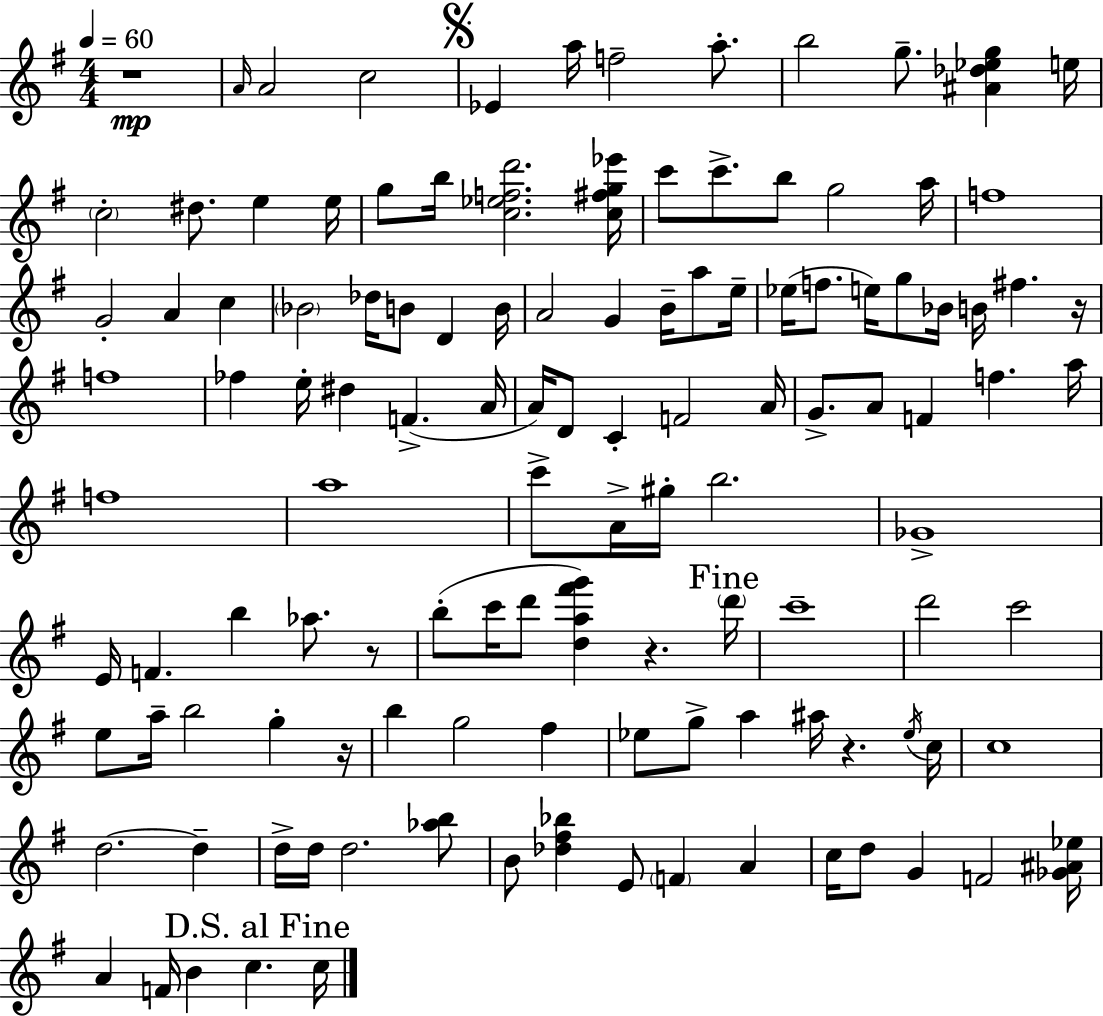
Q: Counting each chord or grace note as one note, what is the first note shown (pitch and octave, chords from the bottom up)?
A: A4